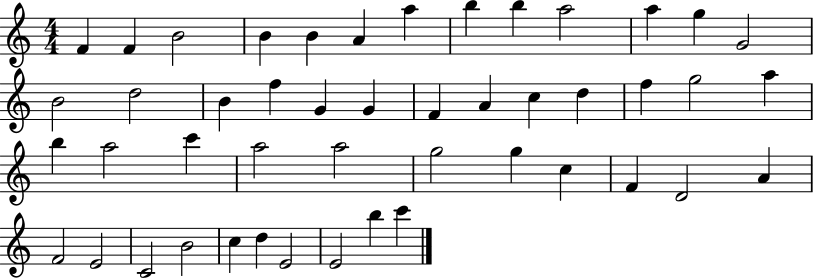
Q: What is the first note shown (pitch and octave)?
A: F4